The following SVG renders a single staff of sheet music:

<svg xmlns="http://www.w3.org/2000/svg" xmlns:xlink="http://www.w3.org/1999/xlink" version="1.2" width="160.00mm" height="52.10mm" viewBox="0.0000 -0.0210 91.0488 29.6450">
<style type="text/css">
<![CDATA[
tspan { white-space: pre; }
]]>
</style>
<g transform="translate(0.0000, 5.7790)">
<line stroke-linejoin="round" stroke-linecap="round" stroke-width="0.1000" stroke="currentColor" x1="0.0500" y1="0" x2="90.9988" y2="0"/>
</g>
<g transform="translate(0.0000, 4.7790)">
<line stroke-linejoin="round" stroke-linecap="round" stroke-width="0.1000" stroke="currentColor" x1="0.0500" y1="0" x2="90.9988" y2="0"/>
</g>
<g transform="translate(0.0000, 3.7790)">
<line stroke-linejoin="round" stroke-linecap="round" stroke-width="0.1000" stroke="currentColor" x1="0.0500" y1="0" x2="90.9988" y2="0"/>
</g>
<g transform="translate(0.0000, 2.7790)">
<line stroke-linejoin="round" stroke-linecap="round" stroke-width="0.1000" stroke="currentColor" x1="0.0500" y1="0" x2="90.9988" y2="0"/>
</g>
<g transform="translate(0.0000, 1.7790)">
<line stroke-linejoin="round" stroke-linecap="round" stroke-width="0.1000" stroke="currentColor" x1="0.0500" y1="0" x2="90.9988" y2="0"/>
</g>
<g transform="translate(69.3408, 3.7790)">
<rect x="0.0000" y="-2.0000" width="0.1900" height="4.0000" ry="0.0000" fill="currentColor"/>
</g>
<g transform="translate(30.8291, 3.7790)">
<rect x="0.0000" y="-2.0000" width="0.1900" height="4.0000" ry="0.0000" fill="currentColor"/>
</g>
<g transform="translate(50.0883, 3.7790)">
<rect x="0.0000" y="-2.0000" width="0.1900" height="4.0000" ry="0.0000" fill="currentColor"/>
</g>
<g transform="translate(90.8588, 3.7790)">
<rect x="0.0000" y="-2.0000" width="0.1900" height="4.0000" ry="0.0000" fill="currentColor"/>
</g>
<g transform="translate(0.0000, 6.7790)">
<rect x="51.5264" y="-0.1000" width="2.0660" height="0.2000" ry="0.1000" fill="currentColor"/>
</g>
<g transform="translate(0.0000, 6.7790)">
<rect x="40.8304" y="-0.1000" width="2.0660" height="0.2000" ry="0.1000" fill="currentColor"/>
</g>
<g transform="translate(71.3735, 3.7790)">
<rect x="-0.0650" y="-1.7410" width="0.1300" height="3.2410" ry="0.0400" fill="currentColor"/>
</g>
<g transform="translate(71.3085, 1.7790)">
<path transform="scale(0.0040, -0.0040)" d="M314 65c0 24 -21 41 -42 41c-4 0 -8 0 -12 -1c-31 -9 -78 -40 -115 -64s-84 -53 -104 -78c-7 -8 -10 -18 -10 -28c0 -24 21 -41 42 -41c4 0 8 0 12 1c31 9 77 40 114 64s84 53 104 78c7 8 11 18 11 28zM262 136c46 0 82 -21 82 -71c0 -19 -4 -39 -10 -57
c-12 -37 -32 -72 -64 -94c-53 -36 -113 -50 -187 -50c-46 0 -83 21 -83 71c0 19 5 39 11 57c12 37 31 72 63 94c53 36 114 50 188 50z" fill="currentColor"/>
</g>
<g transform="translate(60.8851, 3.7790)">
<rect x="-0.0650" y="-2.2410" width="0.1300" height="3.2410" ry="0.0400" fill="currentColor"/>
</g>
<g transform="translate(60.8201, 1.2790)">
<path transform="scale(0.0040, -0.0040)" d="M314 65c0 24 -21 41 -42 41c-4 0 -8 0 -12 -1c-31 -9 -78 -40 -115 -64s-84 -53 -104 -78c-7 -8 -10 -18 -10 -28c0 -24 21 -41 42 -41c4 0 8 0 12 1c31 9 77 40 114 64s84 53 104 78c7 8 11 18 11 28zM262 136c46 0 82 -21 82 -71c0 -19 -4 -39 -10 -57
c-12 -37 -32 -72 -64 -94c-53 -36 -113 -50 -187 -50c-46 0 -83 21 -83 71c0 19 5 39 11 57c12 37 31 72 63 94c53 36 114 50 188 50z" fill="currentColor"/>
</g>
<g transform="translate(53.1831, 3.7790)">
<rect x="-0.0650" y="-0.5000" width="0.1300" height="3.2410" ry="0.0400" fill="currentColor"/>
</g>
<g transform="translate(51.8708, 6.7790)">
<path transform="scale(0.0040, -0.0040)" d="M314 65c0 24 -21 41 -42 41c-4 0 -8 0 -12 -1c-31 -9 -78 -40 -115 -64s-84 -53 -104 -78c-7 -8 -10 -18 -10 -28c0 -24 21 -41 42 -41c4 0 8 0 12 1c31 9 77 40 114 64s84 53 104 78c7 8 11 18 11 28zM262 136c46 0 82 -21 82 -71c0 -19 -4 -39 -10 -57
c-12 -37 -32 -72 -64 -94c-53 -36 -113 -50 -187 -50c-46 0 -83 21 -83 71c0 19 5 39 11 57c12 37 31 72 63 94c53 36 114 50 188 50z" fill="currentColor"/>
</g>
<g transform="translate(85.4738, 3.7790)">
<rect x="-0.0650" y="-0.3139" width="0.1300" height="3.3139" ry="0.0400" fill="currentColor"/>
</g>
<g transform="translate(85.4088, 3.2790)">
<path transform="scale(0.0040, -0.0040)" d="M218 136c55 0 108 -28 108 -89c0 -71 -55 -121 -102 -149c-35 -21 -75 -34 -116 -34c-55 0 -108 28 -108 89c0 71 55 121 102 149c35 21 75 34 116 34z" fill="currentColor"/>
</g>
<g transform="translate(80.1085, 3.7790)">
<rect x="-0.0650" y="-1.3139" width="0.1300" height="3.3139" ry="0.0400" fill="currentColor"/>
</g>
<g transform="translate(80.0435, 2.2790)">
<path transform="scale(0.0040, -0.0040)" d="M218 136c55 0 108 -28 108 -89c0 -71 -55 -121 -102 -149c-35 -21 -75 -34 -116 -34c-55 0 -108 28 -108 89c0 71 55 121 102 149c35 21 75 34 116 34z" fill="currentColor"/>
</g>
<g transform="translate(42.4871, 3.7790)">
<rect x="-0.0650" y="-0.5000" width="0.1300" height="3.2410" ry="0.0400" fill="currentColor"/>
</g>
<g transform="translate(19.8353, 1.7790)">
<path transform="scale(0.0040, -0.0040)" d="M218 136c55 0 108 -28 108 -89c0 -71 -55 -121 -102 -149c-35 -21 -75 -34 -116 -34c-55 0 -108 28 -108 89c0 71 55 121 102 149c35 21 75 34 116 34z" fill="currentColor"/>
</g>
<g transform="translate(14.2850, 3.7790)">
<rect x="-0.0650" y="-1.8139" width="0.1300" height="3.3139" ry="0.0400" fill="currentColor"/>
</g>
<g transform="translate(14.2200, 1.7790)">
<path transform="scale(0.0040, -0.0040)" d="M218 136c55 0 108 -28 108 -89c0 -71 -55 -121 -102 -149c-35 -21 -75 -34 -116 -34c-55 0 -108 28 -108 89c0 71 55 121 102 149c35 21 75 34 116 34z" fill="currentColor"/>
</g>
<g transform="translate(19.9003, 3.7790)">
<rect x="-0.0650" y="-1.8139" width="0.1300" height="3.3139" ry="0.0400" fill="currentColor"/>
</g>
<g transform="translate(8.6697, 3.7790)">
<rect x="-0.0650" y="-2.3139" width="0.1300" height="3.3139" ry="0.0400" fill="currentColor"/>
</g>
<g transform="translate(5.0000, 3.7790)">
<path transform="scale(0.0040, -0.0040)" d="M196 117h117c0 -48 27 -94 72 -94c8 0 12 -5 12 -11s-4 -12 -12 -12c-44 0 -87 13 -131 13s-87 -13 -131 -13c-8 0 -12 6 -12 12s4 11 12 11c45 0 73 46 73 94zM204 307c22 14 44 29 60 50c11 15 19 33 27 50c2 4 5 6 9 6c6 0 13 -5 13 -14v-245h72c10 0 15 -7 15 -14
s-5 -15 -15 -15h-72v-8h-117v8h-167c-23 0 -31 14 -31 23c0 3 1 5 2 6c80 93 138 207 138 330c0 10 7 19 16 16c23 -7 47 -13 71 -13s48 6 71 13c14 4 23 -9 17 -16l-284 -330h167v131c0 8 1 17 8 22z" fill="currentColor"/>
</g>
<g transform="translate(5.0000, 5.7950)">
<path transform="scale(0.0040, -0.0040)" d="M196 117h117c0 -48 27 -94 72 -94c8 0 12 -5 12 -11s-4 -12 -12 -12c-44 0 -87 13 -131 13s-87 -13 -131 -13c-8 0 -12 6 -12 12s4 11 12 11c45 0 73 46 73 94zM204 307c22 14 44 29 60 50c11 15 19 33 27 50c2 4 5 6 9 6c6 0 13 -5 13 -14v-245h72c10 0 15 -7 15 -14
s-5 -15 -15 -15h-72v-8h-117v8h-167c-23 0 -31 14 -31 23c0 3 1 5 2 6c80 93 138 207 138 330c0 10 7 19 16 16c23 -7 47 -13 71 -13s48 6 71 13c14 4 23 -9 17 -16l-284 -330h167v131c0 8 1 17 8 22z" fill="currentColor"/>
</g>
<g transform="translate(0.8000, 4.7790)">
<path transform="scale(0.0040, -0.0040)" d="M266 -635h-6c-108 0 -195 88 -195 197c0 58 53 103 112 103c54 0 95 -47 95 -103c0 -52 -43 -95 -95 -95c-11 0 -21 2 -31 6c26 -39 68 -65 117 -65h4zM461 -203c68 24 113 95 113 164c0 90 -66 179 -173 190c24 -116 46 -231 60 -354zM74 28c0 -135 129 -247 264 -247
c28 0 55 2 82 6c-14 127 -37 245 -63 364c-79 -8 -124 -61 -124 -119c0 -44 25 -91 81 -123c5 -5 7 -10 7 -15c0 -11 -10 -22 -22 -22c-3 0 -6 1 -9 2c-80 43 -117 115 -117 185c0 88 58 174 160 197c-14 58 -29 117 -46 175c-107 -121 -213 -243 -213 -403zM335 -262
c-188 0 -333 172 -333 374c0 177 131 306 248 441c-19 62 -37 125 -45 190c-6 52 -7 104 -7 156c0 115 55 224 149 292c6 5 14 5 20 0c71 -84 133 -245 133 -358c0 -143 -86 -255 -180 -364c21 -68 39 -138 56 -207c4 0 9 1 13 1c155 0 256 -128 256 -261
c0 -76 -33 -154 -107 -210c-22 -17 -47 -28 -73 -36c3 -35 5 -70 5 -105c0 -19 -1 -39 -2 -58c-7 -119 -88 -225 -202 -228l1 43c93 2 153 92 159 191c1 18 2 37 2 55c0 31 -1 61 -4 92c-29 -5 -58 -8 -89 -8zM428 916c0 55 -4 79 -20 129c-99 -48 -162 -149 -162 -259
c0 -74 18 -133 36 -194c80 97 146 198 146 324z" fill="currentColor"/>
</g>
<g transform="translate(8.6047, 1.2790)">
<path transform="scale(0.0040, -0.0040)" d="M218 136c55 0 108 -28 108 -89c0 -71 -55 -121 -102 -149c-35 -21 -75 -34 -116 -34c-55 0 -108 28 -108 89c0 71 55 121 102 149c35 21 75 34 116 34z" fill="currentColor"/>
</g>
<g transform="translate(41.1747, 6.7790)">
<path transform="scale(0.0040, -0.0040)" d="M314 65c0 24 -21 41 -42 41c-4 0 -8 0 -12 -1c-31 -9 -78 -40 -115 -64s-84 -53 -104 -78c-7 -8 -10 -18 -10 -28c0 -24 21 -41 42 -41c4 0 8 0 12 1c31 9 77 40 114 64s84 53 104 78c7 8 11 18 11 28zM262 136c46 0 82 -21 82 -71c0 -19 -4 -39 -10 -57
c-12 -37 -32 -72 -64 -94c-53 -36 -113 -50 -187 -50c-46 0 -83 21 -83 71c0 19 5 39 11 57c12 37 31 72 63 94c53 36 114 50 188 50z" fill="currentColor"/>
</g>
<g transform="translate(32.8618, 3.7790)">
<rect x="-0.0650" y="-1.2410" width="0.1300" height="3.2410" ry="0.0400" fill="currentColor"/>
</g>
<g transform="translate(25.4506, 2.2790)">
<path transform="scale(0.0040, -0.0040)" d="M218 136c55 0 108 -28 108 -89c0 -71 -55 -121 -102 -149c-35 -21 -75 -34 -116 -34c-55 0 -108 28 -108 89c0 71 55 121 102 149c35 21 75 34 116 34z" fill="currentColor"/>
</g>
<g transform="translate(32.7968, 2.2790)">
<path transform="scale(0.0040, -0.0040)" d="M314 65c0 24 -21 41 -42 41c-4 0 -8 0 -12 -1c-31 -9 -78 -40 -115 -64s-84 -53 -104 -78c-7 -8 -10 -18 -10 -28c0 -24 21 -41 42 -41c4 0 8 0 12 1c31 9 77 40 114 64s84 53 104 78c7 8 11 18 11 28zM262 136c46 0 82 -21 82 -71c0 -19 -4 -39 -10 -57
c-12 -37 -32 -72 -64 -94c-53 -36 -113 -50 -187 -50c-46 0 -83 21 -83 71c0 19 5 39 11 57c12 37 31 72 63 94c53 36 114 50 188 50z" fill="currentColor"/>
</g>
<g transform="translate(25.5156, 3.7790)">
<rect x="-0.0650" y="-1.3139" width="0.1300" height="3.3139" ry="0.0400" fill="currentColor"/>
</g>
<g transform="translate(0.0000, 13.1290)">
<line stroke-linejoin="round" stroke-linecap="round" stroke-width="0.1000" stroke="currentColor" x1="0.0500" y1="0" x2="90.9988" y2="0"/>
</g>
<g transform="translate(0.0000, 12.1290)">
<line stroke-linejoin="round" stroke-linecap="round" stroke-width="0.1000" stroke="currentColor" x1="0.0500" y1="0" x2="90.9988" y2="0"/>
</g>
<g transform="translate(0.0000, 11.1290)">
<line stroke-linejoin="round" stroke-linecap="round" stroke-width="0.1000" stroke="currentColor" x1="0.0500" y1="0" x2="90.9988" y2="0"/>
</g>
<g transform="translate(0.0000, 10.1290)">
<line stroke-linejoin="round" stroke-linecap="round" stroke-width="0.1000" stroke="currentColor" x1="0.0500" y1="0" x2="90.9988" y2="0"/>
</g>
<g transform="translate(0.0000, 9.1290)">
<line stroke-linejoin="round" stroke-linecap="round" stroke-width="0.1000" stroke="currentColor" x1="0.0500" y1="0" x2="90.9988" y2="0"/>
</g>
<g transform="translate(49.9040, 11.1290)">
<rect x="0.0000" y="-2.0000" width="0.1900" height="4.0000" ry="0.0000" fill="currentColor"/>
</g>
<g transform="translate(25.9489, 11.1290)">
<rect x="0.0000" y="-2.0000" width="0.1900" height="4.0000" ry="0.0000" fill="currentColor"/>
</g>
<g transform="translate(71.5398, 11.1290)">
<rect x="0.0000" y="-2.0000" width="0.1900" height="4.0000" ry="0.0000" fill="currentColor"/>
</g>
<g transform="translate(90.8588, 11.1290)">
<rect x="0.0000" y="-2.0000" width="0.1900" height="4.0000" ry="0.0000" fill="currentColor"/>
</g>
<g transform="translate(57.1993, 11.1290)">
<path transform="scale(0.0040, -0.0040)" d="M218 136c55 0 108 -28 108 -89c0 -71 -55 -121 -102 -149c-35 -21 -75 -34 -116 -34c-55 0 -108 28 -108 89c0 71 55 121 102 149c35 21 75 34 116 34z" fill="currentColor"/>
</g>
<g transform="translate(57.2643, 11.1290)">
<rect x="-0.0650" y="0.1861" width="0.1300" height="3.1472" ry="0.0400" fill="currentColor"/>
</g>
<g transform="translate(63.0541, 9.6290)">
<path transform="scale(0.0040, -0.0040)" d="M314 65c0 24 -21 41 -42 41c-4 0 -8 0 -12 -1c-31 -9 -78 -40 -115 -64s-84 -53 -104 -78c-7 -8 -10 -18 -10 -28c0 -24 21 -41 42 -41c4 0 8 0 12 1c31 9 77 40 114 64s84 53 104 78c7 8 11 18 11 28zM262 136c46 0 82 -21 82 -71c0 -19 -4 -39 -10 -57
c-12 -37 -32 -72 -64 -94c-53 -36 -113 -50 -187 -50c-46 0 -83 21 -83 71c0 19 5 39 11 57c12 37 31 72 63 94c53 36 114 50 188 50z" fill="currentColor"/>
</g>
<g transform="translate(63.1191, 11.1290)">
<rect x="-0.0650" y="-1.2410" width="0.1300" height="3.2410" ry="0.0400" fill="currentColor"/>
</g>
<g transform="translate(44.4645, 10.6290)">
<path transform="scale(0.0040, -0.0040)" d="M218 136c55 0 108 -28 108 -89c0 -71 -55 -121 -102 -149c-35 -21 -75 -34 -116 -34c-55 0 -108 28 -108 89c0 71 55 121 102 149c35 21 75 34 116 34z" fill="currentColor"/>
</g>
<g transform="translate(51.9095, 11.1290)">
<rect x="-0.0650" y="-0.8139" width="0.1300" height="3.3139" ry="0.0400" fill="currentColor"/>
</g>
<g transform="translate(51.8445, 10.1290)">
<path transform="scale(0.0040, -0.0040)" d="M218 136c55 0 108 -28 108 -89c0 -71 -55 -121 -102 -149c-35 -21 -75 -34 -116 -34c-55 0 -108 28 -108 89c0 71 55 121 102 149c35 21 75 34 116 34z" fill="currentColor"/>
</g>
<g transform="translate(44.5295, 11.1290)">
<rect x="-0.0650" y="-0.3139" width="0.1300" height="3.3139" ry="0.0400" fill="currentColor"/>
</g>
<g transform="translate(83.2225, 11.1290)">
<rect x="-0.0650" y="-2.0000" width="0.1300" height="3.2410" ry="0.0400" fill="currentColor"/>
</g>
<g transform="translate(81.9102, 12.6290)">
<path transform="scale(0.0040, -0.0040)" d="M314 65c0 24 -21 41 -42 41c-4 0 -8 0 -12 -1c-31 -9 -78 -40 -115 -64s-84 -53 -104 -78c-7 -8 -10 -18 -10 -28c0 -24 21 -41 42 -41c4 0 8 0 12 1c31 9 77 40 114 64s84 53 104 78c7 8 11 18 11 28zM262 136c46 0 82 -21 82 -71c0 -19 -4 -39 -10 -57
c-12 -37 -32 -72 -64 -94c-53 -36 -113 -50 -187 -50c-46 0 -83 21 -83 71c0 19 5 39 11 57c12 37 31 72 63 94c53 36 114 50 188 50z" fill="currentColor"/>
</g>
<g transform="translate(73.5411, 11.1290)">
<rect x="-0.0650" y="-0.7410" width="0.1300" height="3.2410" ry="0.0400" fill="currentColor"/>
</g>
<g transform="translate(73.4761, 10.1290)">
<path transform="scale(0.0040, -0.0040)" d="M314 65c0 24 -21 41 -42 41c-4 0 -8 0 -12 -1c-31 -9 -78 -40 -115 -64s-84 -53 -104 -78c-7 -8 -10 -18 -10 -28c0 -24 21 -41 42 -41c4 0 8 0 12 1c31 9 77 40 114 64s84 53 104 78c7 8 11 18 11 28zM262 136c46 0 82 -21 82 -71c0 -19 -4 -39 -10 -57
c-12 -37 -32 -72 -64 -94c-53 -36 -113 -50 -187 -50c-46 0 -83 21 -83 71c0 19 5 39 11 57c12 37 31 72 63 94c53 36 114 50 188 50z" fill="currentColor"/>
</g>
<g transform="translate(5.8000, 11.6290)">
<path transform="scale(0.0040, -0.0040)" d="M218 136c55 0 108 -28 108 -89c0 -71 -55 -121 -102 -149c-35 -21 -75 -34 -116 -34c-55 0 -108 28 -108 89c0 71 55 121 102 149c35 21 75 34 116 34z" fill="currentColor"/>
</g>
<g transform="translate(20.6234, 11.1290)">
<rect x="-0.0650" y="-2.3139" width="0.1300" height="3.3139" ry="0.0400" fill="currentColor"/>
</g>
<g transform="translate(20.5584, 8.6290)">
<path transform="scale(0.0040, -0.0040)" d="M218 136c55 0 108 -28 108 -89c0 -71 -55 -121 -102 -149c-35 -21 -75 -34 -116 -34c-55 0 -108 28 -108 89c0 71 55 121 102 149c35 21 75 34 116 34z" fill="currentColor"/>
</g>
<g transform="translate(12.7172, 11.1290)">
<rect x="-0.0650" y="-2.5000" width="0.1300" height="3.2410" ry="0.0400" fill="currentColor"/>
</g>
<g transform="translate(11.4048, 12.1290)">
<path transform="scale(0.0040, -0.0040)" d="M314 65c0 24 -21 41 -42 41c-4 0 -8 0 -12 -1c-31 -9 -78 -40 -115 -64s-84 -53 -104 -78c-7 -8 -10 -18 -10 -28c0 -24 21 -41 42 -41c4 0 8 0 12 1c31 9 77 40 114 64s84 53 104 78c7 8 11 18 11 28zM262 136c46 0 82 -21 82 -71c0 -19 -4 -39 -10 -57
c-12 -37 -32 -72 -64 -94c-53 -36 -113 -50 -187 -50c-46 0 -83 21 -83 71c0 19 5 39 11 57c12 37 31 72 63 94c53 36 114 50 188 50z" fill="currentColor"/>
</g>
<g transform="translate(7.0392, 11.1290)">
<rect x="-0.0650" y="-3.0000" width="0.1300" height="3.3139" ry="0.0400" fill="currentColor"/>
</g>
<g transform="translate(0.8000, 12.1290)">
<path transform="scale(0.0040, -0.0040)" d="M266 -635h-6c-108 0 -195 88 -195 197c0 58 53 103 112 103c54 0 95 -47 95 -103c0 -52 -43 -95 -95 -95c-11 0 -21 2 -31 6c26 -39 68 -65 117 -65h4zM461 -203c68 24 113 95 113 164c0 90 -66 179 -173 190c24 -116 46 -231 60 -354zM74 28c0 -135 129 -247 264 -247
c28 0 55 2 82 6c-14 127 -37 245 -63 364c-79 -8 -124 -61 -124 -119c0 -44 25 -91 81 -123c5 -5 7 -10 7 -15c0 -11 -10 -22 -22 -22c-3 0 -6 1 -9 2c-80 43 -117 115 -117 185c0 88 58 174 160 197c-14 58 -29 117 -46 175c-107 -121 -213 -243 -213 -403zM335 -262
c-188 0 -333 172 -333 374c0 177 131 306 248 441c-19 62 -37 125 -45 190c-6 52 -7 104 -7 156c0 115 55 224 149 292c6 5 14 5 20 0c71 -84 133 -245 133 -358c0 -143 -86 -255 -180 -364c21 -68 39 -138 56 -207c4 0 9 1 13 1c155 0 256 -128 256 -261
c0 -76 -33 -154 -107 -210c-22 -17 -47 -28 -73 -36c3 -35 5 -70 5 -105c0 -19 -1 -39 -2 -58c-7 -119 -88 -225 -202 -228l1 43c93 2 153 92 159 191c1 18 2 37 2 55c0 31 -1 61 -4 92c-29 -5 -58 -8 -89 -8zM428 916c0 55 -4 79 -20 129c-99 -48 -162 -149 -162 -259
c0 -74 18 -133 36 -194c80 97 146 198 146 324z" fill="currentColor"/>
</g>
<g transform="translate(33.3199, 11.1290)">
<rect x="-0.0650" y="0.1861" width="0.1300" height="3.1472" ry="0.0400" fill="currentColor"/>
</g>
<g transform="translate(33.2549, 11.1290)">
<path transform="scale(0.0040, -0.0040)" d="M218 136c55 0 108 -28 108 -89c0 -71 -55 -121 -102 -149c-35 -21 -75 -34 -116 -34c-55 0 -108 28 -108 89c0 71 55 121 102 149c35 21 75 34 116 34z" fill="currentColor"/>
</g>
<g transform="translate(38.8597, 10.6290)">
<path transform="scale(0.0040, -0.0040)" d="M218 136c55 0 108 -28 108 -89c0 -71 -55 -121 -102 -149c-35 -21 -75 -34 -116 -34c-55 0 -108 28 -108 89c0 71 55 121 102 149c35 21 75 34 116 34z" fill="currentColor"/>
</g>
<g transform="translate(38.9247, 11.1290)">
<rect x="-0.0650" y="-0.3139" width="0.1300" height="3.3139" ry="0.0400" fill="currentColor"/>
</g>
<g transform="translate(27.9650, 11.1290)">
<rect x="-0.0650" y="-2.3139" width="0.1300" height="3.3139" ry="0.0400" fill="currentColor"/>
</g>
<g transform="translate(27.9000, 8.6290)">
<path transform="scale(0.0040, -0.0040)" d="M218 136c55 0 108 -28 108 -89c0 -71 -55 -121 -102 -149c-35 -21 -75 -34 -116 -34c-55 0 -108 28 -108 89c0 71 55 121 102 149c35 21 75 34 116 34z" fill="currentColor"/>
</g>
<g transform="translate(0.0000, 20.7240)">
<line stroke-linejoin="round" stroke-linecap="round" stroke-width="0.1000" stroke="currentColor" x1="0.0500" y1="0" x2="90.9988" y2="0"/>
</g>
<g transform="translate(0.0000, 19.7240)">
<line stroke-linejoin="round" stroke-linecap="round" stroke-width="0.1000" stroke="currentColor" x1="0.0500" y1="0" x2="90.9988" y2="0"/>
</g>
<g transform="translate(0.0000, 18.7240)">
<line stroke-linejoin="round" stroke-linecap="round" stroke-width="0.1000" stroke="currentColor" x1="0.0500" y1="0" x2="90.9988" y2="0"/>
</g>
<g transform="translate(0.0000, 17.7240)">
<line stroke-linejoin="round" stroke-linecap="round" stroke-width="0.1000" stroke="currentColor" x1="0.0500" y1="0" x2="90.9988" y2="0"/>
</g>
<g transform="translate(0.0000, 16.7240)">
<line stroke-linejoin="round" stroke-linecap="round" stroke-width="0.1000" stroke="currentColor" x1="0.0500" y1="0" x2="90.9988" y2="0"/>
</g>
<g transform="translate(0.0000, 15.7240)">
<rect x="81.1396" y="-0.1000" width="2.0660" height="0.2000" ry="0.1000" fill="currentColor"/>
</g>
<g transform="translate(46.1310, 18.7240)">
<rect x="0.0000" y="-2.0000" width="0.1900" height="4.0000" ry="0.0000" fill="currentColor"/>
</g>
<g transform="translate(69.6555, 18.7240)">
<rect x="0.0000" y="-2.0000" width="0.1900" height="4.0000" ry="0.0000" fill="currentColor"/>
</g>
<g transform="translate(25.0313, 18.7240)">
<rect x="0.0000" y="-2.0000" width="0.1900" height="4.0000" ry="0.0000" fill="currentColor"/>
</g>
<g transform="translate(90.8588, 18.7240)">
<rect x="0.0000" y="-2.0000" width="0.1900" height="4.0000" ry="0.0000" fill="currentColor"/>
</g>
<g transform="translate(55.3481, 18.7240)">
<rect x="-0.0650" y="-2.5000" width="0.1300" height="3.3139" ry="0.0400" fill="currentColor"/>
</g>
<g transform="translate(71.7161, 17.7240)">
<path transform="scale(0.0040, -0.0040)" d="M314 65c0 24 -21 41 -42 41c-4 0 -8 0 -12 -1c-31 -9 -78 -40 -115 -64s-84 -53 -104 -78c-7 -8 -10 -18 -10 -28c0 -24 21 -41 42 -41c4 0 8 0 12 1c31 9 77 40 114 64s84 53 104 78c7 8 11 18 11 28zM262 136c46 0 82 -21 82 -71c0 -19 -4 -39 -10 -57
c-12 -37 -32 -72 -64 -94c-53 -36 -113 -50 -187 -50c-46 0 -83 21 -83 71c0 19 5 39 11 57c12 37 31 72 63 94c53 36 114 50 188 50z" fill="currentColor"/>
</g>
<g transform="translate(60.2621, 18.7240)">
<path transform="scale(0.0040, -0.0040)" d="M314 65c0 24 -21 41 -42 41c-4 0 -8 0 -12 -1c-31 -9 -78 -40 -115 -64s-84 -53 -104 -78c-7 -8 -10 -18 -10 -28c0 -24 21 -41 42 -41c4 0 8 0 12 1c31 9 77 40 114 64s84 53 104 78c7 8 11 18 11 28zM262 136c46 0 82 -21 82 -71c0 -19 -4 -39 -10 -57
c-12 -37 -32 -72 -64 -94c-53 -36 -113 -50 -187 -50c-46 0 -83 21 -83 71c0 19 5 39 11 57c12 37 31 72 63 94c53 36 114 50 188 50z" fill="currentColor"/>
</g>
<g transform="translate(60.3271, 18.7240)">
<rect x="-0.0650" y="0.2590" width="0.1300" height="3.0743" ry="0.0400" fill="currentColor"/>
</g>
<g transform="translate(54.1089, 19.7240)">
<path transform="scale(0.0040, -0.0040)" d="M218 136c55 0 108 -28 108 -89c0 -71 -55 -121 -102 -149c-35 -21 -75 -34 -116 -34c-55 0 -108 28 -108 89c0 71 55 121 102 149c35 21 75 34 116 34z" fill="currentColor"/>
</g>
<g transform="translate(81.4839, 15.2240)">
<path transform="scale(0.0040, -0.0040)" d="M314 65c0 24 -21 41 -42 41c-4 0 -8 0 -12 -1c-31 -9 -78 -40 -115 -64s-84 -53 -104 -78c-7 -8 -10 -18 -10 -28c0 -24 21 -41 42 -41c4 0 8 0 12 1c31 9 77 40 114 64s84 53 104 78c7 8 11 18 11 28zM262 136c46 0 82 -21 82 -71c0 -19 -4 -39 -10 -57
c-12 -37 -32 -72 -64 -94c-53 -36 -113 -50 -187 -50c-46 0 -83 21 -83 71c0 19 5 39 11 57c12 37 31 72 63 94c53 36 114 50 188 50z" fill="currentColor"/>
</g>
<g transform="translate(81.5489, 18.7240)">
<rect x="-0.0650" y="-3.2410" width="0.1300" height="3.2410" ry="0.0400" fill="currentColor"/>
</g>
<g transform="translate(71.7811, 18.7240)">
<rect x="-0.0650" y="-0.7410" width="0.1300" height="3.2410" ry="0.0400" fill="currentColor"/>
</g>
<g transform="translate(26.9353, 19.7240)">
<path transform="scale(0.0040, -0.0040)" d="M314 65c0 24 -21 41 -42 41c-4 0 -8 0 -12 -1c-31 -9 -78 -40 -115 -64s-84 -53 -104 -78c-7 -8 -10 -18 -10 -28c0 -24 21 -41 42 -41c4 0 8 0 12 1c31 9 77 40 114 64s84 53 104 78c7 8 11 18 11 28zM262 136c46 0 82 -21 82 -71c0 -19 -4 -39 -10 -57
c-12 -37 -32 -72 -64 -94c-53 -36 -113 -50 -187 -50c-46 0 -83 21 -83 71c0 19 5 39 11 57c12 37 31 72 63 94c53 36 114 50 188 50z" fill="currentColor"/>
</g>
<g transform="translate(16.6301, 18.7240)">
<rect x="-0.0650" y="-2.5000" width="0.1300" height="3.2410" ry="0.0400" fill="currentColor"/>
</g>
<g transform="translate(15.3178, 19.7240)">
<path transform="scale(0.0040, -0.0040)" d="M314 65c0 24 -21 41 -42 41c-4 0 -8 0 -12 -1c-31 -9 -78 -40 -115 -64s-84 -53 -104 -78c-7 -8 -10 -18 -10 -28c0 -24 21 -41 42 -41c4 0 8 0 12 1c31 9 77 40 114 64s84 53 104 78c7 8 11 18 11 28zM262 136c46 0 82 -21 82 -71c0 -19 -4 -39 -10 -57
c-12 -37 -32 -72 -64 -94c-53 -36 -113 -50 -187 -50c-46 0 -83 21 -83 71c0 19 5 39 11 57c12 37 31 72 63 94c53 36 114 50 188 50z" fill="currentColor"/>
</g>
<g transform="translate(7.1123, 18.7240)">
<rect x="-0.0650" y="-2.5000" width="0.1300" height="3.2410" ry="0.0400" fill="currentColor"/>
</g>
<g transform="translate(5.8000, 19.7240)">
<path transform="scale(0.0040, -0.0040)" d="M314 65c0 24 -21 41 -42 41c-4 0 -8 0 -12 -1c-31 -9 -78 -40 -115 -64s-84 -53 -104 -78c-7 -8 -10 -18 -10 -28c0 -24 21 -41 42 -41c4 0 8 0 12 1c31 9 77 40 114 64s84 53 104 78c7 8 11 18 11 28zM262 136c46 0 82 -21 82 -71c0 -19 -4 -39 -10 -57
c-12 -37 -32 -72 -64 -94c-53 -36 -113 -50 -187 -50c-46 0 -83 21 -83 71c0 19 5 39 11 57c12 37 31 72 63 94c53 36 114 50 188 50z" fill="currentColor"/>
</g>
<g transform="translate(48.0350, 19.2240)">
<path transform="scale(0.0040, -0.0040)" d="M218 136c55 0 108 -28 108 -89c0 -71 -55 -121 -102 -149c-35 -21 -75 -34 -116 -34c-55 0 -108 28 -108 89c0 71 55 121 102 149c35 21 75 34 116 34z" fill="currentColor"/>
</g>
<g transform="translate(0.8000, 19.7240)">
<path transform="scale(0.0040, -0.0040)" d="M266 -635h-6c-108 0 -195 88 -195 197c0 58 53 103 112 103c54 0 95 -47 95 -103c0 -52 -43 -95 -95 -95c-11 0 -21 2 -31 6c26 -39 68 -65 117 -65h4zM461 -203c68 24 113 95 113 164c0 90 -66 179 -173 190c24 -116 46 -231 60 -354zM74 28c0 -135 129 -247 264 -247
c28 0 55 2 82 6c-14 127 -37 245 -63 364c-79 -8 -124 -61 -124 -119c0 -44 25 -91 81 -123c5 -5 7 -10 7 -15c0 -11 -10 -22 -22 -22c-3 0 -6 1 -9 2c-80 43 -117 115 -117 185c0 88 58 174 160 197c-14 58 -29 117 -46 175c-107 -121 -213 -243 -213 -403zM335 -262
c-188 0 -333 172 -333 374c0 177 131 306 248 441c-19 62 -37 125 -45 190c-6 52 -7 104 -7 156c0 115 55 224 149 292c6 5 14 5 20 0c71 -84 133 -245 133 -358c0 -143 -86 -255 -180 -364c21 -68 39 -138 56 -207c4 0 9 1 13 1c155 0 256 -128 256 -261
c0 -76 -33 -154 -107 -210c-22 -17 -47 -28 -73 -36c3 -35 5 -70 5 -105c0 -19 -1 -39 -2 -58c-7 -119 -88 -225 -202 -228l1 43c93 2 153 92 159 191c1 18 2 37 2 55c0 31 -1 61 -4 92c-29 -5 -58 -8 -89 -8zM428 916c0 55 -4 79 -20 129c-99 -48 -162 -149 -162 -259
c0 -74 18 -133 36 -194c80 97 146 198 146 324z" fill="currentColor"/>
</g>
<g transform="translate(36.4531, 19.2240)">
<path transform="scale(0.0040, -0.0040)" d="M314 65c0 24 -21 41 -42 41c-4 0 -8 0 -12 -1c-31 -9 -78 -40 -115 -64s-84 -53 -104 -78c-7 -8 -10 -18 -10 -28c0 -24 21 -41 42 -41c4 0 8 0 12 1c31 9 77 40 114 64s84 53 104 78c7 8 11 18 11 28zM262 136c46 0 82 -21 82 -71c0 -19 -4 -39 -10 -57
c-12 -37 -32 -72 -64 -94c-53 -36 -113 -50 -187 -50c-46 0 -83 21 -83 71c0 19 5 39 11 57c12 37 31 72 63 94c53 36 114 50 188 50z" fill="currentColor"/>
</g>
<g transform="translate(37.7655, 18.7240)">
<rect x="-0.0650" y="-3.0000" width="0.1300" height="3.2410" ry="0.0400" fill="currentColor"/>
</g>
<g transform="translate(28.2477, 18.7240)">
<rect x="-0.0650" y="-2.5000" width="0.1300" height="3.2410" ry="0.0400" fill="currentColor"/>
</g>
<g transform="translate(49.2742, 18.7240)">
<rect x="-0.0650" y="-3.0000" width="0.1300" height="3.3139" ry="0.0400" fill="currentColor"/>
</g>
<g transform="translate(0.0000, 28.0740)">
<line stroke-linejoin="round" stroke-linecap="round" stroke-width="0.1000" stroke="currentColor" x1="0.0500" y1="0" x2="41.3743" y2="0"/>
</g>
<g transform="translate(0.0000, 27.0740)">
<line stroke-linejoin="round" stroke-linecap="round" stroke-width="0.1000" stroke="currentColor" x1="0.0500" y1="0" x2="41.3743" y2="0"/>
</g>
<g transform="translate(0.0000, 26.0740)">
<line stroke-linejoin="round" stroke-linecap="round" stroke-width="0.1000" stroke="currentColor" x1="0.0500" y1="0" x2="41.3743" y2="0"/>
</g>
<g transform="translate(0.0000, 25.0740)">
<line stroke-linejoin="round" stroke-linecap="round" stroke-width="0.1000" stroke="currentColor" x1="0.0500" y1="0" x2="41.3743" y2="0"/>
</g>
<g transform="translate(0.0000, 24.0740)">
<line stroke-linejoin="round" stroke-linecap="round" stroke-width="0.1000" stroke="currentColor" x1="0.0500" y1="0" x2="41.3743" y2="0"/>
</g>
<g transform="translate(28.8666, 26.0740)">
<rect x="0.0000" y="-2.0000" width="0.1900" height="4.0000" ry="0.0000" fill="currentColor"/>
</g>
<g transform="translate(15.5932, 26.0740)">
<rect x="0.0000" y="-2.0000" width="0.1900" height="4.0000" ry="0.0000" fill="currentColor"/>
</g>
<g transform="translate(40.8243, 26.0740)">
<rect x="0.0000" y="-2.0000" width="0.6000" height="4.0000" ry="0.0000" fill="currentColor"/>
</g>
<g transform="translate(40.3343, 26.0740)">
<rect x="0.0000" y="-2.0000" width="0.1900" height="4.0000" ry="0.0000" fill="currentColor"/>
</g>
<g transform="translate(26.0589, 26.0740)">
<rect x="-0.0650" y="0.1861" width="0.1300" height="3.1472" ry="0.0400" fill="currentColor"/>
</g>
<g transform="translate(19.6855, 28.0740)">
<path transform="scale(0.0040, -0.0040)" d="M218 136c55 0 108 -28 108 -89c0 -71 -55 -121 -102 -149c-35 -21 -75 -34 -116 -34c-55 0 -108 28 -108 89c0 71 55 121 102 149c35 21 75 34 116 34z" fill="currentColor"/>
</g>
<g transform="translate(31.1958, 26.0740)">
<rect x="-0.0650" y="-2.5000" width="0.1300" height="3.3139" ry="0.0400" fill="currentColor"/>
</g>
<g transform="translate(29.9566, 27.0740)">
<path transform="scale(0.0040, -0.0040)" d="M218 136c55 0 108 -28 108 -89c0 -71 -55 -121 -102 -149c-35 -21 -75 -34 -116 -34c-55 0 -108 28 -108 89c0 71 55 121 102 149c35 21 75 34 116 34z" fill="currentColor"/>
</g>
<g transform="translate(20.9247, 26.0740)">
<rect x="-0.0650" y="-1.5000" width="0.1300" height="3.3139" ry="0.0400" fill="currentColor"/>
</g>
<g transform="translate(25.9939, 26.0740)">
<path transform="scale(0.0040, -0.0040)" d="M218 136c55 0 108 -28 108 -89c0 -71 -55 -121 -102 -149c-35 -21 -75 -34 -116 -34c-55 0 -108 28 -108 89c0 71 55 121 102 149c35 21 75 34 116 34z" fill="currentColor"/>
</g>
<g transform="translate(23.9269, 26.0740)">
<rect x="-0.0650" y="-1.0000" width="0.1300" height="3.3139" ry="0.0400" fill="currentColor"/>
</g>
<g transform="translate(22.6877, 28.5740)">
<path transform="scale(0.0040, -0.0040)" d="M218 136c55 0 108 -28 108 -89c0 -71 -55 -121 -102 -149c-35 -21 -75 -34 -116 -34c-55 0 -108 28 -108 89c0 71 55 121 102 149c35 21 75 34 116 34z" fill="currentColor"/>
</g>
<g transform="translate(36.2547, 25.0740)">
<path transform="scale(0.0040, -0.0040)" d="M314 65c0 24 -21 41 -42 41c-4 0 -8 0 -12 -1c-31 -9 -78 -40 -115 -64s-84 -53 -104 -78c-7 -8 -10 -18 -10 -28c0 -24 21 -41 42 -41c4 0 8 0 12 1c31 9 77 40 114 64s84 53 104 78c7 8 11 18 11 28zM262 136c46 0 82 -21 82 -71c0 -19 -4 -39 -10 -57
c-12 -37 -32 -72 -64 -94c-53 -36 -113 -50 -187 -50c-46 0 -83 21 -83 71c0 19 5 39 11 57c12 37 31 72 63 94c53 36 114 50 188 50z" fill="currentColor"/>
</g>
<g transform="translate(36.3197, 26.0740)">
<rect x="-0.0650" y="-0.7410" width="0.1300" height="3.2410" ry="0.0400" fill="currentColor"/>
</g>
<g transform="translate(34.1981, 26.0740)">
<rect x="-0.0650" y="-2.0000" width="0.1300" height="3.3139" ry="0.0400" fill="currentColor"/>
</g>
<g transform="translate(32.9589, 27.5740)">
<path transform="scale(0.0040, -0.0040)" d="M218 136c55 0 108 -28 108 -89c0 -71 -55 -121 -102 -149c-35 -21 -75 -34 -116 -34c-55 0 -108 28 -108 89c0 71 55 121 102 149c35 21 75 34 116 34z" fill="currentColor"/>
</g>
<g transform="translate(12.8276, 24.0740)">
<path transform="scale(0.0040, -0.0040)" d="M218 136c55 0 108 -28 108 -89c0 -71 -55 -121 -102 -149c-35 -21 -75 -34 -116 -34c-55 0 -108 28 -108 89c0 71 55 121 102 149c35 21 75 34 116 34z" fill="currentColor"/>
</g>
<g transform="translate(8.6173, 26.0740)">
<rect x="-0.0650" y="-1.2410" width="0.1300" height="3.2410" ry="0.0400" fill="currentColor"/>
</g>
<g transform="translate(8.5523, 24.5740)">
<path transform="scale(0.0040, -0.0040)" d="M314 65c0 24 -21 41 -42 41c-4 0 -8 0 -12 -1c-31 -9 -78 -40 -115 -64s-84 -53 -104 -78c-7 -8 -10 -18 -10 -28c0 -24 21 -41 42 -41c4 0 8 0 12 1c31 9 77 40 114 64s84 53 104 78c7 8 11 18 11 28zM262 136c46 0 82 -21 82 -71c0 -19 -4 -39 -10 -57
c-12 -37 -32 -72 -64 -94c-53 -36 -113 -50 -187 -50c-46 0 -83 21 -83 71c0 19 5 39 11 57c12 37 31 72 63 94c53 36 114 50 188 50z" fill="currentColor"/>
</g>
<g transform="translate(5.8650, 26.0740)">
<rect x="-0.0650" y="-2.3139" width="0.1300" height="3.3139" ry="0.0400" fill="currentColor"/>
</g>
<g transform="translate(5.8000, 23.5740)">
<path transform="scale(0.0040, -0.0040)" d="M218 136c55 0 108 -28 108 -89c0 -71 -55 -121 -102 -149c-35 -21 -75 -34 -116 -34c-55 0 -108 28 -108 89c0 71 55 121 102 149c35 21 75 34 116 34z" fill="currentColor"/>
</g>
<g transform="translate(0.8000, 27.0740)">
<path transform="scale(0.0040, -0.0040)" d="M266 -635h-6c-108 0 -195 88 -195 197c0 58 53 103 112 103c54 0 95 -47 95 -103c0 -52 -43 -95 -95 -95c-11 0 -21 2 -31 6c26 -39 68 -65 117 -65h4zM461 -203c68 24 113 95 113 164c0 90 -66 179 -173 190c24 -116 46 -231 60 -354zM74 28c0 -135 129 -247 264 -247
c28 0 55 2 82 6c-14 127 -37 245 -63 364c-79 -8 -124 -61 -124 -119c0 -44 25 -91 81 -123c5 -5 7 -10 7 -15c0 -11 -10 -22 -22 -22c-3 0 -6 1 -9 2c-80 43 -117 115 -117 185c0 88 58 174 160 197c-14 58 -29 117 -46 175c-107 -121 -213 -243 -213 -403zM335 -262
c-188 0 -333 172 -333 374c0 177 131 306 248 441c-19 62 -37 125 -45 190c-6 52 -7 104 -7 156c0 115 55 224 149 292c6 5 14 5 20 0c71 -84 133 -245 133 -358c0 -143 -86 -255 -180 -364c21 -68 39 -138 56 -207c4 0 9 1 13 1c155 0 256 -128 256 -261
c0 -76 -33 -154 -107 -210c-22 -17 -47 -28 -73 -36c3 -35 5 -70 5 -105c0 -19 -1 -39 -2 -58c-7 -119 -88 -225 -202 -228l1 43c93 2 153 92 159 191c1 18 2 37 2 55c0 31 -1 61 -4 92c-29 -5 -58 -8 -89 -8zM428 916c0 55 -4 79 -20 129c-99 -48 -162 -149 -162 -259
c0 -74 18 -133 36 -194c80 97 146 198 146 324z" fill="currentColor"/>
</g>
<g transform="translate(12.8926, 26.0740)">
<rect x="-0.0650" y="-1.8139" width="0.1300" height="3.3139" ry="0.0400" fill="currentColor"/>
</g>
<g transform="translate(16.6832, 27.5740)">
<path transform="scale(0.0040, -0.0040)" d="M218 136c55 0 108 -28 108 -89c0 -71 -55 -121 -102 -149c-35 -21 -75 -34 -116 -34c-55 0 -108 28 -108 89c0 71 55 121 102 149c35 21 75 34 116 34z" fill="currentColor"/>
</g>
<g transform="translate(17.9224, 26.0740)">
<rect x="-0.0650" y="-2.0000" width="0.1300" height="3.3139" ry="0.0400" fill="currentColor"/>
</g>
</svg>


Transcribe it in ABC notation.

X:1
T:
M:4/4
L:1/8
K:C
g2 f2 f2 e2 | e4 C4 | C4 g4 | f4 e2 c2 |
A2 G4 g2 | g2 B2 c2 c2 | d2 B2 e4 | d4 F4 |
G4 G4 | G4 A4 | A2 G2 B4 | d4 b4 |
g2 e4 f2 | F2 E2 D2 B2 | G2 F2 d4 |]